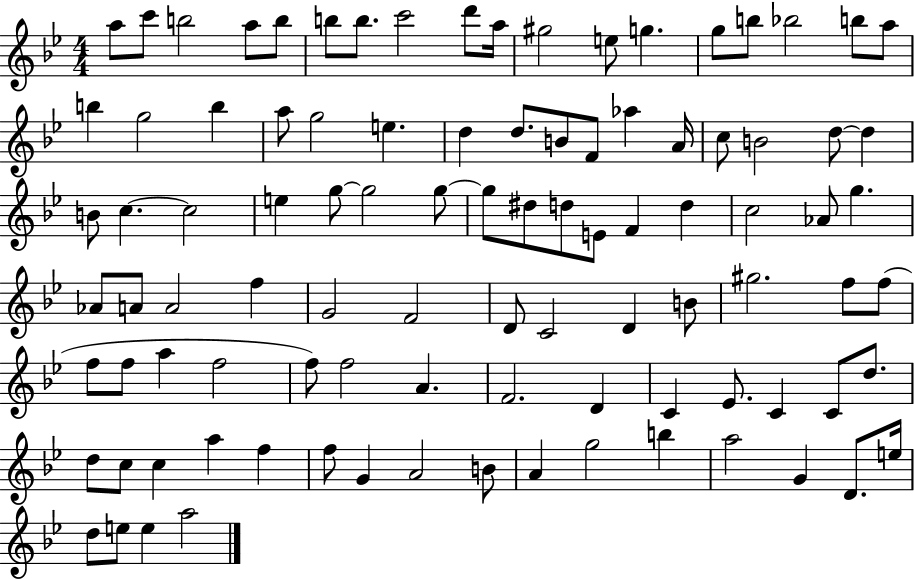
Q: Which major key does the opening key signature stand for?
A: Bb major